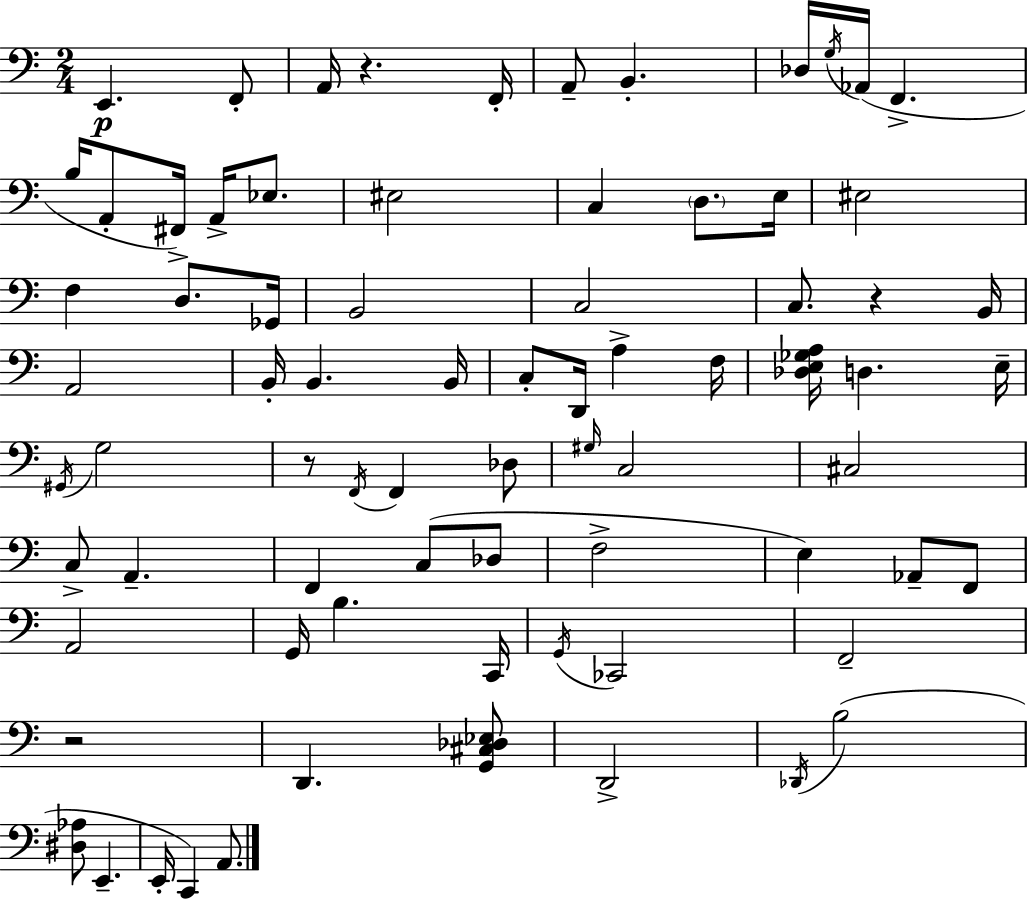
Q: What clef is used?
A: bass